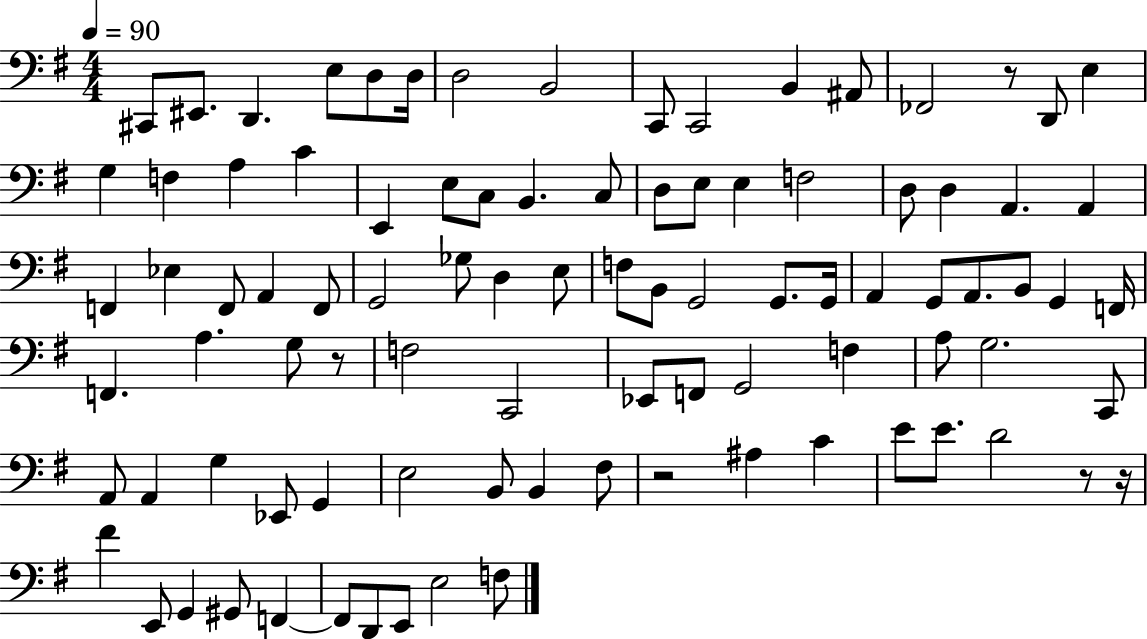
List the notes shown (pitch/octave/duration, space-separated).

C#2/e E#2/e. D2/q. E3/e D3/e D3/s D3/h B2/h C2/e C2/h B2/q A#2/e Fb2/h R/e D2/e E3/q G3/q F3/q A3/q C4/q E2/q E3/e C3/e B2/q. C3/e D3/e E3/e E3/q F3/h D3/e D3/q A2/q. A2/q F2/q Eb3/q F2/e A2/q F2/e G2/h Gb3/e D3/q E3/e F3/e B2/e G2/h G2/e. G2/s A2/q G2/e A2/e. B2/e G2/q F2/s F2/q. A3/q. G3/e R/e F3/h C2/h Eb2/e F2/e G2/h F3/q A3/e G3/h. C2/e A2/e A2/q G3/q Eb2/e G2/q E3/h B2/e B2/q F#3/e R/h A#3/q C4/q E4/e E4/e. D4/h R/e R/s F#4/q E2/e G2/q G#2/e F2/q F2/e D2/e E2/e E3/h F3/e